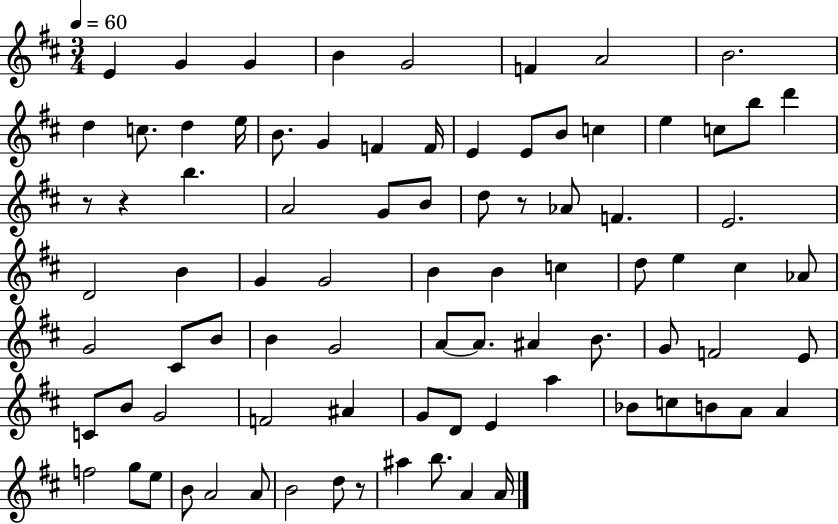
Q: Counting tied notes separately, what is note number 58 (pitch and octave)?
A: G4